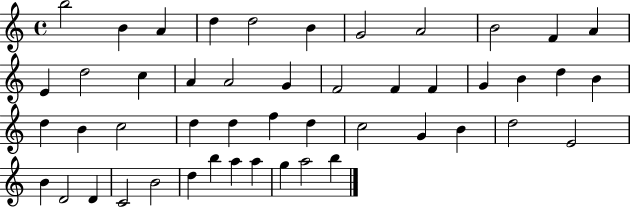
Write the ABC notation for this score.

X:1
T:
M:C
L:1/8
K:C
b4 B2 A2 | d2 d4 B2 | G4 A4 | B4 F2 A2 |
E2 d4 c2 | A2 A4 G2 | F4 F2 F2 | G2 B2 d2 B2 |
d2 B2 c4 | d2 d2 f2 d2 | c4 G2 B2 | d4 E4 |
B2 D4 D2 | C4 B4 | d2 b2 a2 a2 | g2 a4 b2 |]